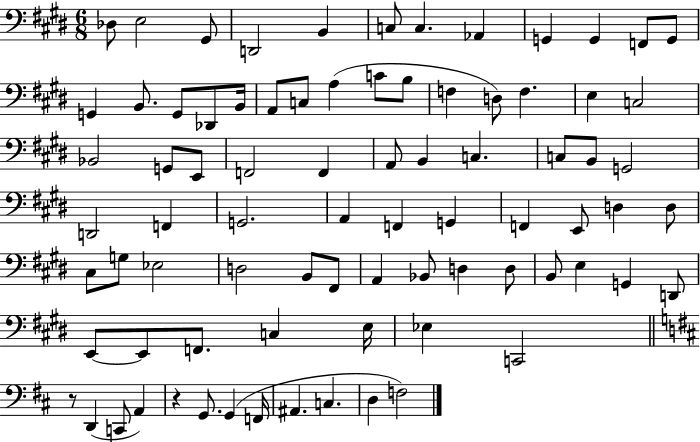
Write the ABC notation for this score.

X:1
T:
M:6/8
L:1/8
K:E clef=bass
_D, E,4 G,, | =D,,4 B,,2 | =C, =C,3 _A,,2 | =G,,2 =G,,2 =F,, =G,, |
=G,,2 B,,3/2 =G,, _D,, B,,/2 | A,, =C, (A,2 =C B, | =F,2 =D,) =F,3 | E,2 =C,4 |
_B,,4 =G,, E,, | =F,,4 =F,,2 | A,, B,,2 =C,3 | =C, B,, =G,,4 |
=D,,4 =F,,2 | =G,,6 | A,,2 =F,,2 =G,,2 | =F,,2 E,, =D,2 =D, |
C, =G, _E,4 | =D,4 B,, F,, | A,,2 _B,, =D,2 =D, | B,, E,2 =G,,2 =D,, |
E,,- E,, =F,,3/2 =C,2 E,/2 | _E,2 =C,,4 ||
K:Bm clef=bass
z (D,,2 =C,, A,,2) | z2 G,,3/2 (G,,2 =F,,/2 | ^A,,3 =C,3 | D,2 =F,4) |]